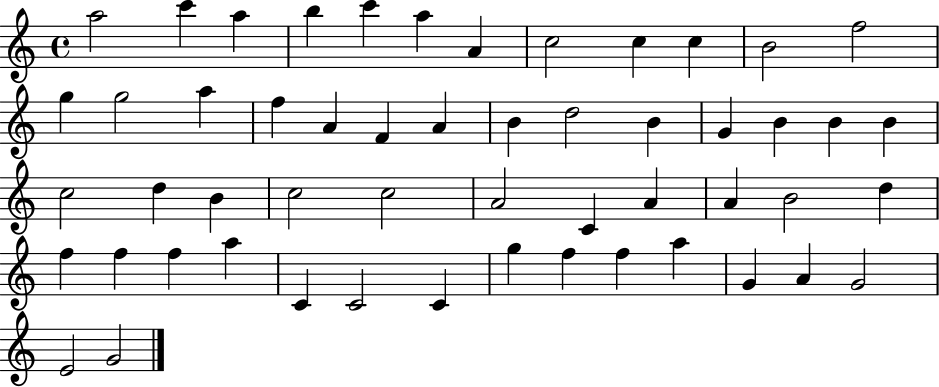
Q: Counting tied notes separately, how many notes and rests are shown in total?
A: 53